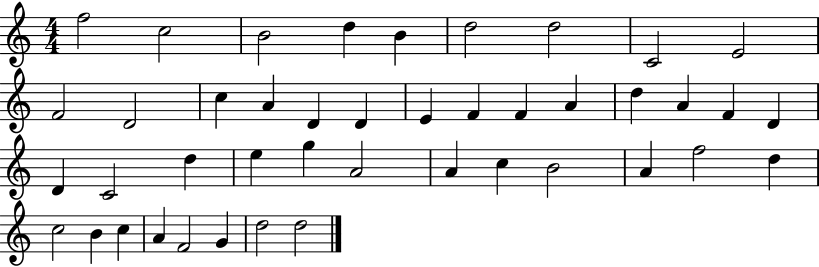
F5/h C5/h B4/h D5/q B4/q D5/h D5/h C4/h E4/h F4/h D4/h C5/q A4/q D4/q D4/q E4/q F4/q F4/q A4/q D5/q A4/q F4/q D4/q D4/q C4/h D5/q E5/q G5/q A4/h A4/q C5/q B4/h A4/q F5/h D5/q C5/h B4/q C5/q A4/q F4/h G4/q D5/h D5/h